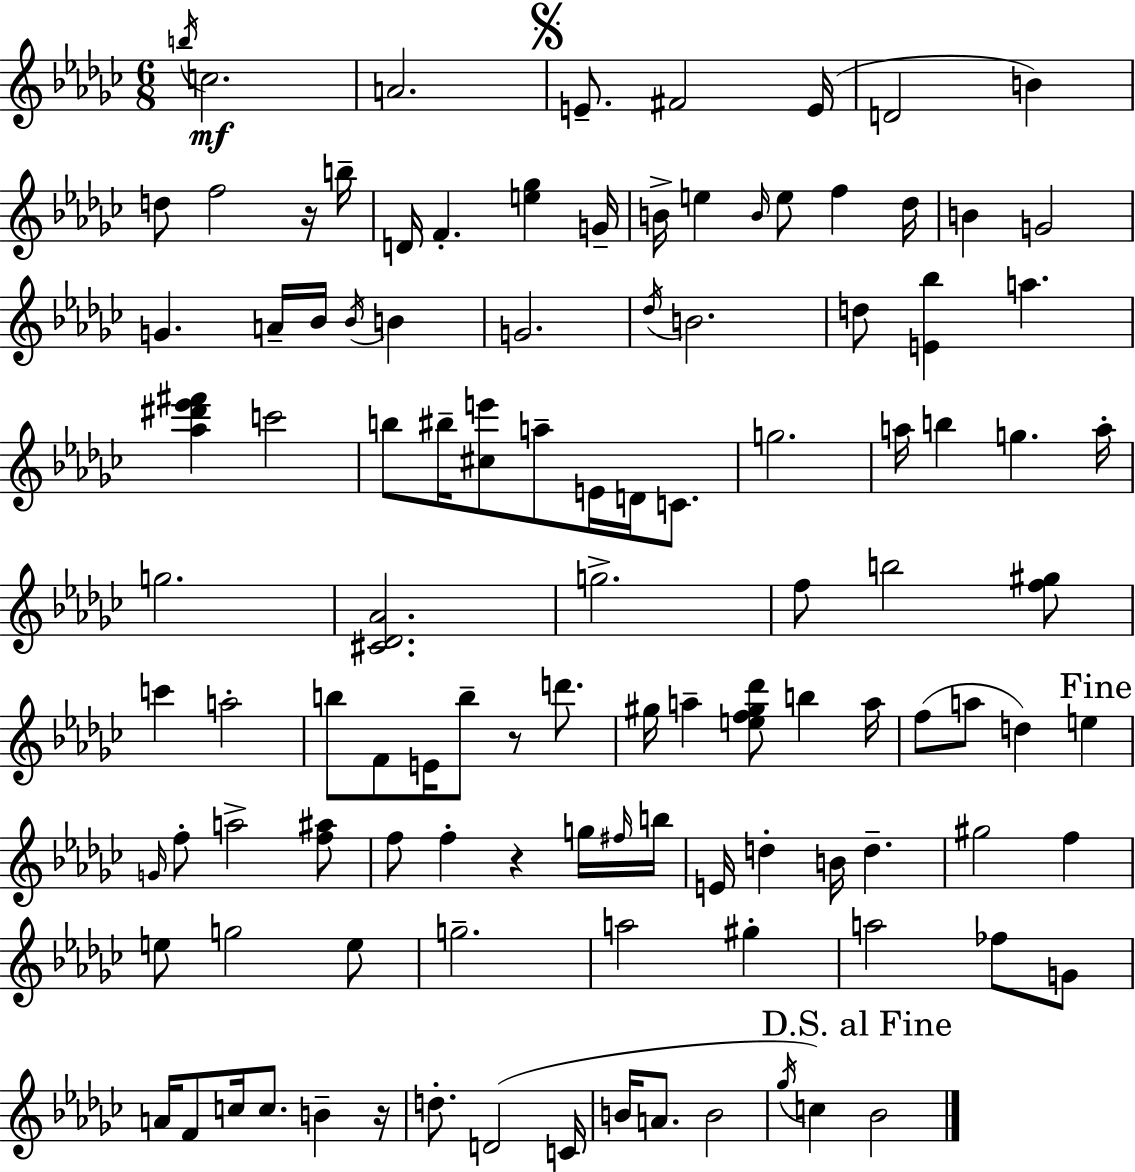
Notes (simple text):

{B5/s} C5/h. A4/h. E4/e. F#4/h E4/s D4/h B4/q D5/e F5/h R/s B5/s D4/s F4/q. [E5,Gb5]/q G4/s B4/s E5/q {B4/s} E5/e F5/q Db5/s B4/q G4/h G4/q. A4/s Bb4/s {Bb4/s} B4/q G4/h. {Db5/s} B4/h. D5/e [E4,Bb5]/q A5/q. [Ab5,D#6,Eb6,F#6]/q C6/h B5/e B#5/s [C#5,E6]/e A5/e E4/s D4/s C4/e. G5/h. A5/s B5/q G5/q. A5/s G5/h. [C#4,Db4,Ab4]/h. G5/h. F5/e B5/h [F5,G#5]/e C6/q A5/h B5/e F4/e E4/s B5/e R/e D6/e. G#5/s A5/q [E5,F5,G#5,Db6]/e B5/q A5/s F5/e A5/e D5/q E5/q {G4/s} F5/e A5/h [F5,A#5]/e F5/e F5/q R/q G5/s {F#5/s} B5/s E4/s D5/q B4/s D5/q. G#5/h F5/q E5/e G5/h E5/e G5/h. A5/h G#5/q A5/h Fb5/e G4/e A4/s F4/e C5/s C5/e. B4/q R/s D5/e. D4/h C4/s B4/s A4/e. B4/h {Gb5/s} C5/q Bb4/h